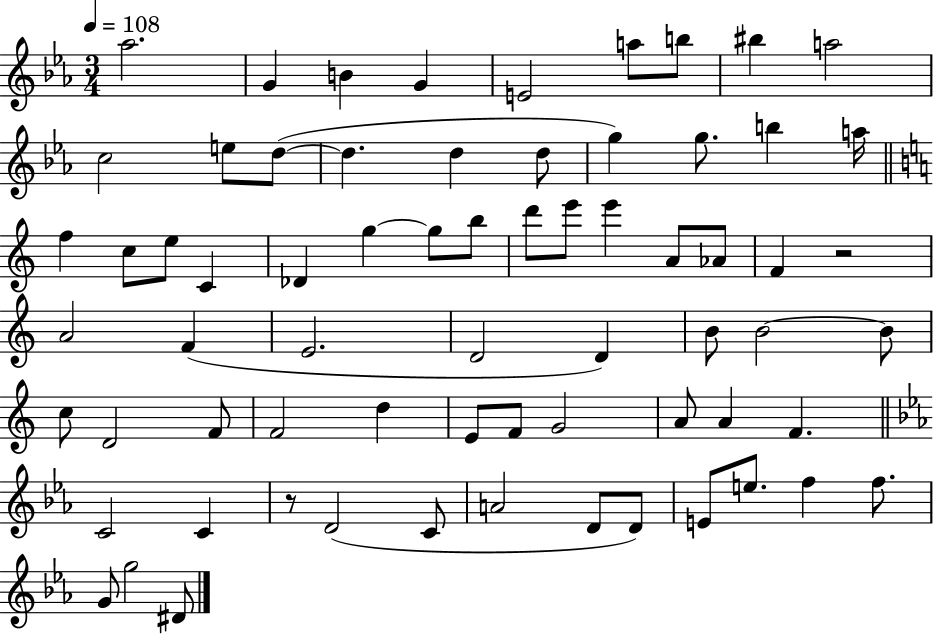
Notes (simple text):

Ab5/h. G4/q B4/q G4/q E4/h A5/e B5/e B#5/q A5/h C5/h E5/e D5/e D5/q. D5/q D5/e G5/q G5/e. B5/q A5/s F5/q C5/e E5/e C4/q Db4/q G5/q G5/e B5/e D6/e E6/e E6/q A4/e Ab4/e F4/q R/h A4/h F4/q E4/h. D4/h D4/q B4/e B4/h B4/e C5/e D4/h F4/e F4/h D5/q E4/e F4/e G4/h A4/e A4/q F4/q. C4/h C4/q R/e D4/h C4/e A4/h D4/e D4/e E4/e E5/e. F5/q F5/e. G4/e G5/h D#4/e